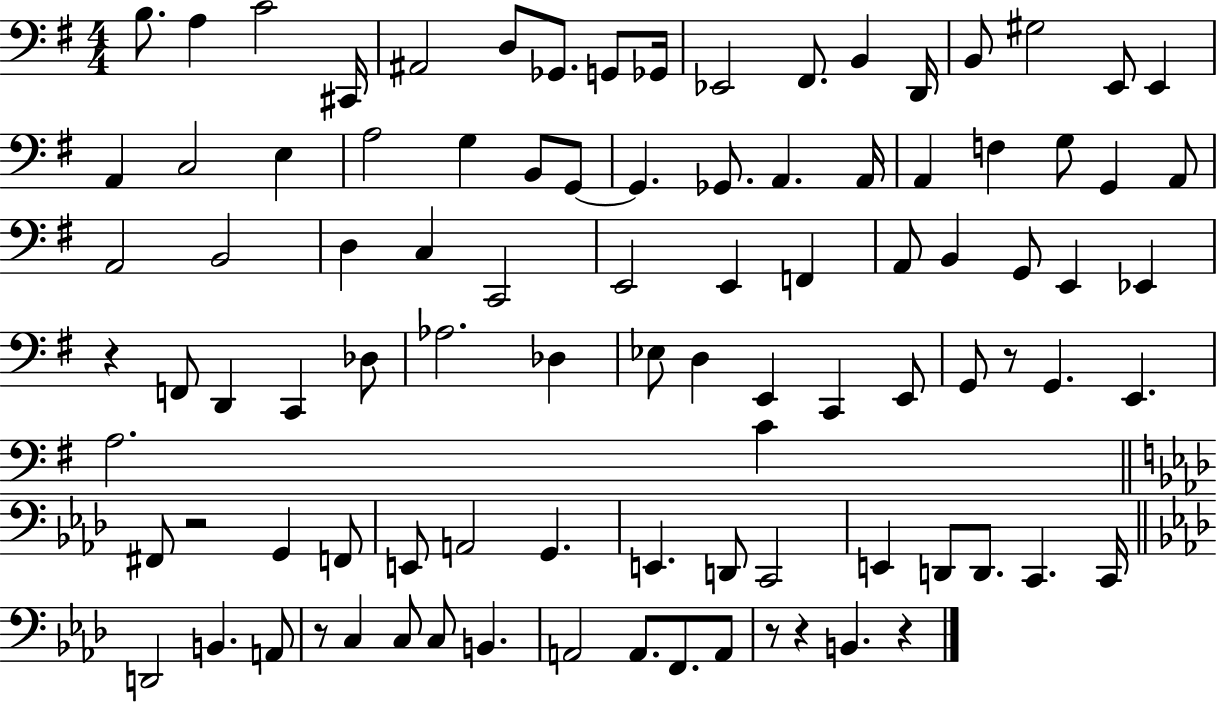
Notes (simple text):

B3/e. A3/q C4/h C#2/s A#2/h D3/e Gb2/e. G2/e Gb2/s Eb2/h F#2/e. B2/q D2/s B2/e G#3/h E2/e E2/q A2/q C3/h E3/q A3/h G3/q B2/e G2/e G2/q. Gb2/e. A2/q. A2/s A2/q F3/q G3/e G2/q A2/e A2/h B2/h D3/q C3/q C2/h E2/h E2/q F2/q A2/e B2/q G2/e E2/q Eb2/q R/q F2/e D2/q C2/q Db3/e Ab3/h. Db3/q Eb3/e D3/q E2/q C2/q E2/e G2/e R/e G2/q. E2/q. A3/h. C4/q F#2/e R/h G2/q F2/e E2/e A2/h G2/q. E2/q. D2/e C2/h E2/q D2/e D2/e. C2/q. C2/s D2/h B2/q. A2/e R/e C3/q C3/e C3/e B2/q. A2/h A2/e. F2/e. A2/e R/e R/q B2/q. R/q